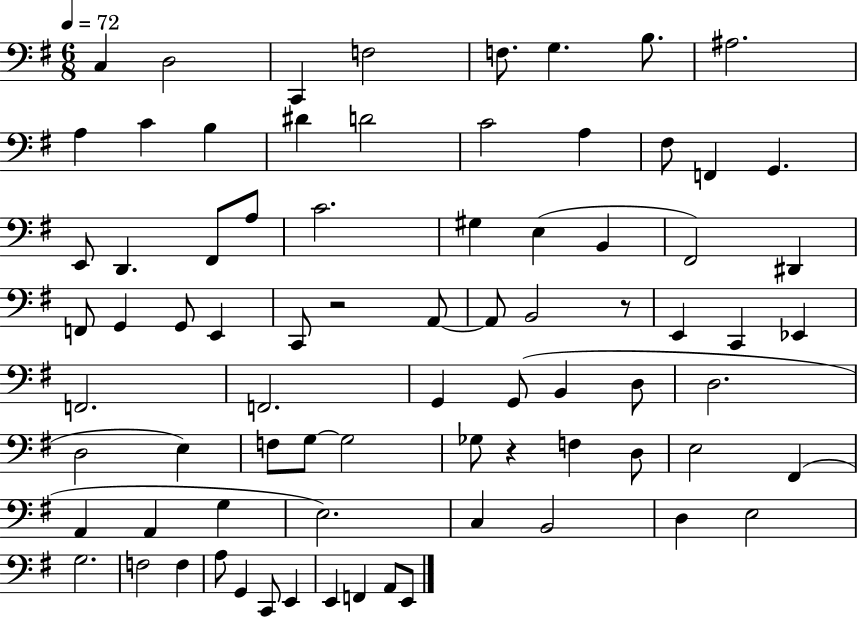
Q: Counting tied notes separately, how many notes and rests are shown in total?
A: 78